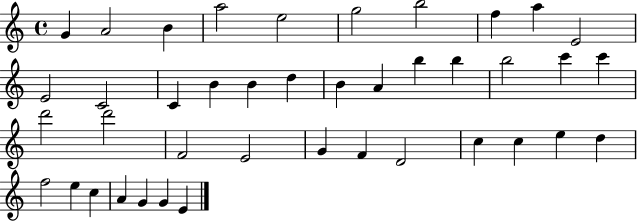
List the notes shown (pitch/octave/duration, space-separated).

G4/q A4/h B4/q A5/h E5/h G5/h B5/h F5/q A5/q E4/h E4/h C4/h C4/q B4/q B4/q D5/q B4/q A4/q B5/q B5/q B5/h C6/q C6/q D6/h D6/h F4/h E4/h G4/q F4/q D4/h C5/q C5/q E5/q D5/q F5/h E5/q C5/q A4/q G4/q G4/q E4/q